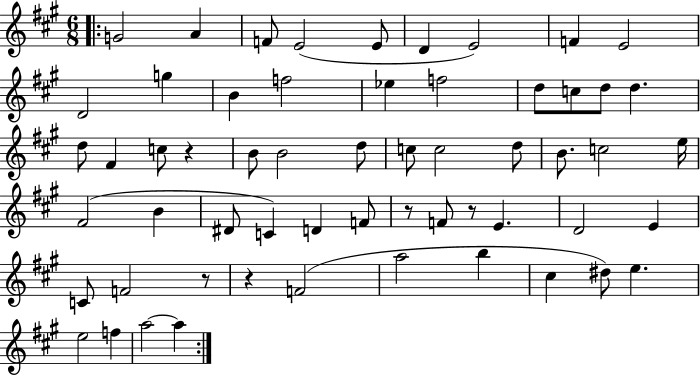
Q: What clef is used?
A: treble